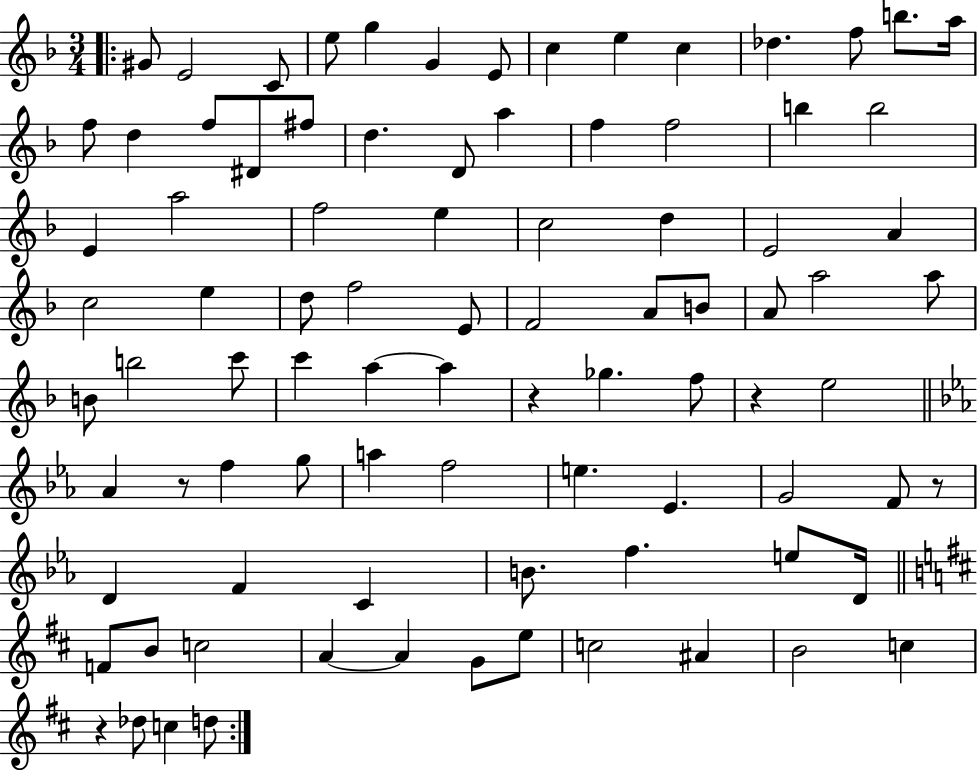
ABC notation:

X:1
T:
M:3/4
L:1/8
K:F
|: ^G E4 C | e g2 G2 E | c2 e2 c2 | _d3 f =b3/2 a/2 |
f d2 f ^D ^f | d3 D a2 | f2 f4 | =b2 =b4 |
E2 a4 | f4 e2 | c4 d2 | E4 A2 |
c4 e2 | d f4 E | F4 A =B | A a4 a |
=B =b4 c' | c'2 a2- a2 | z2 _g3 f | z2 e4 ||
K:Eb
A2 z f2 g | =a2 f4 | =e3 _E3 | G4 F z |
D2 F2 C2 | =B3/2 f3 =e D/2 ||
K:Bm
=F B =c4 | A2- A2 G e | =c4 ^A2 | B4 =c2 |
z2 _d =c2 =d :|